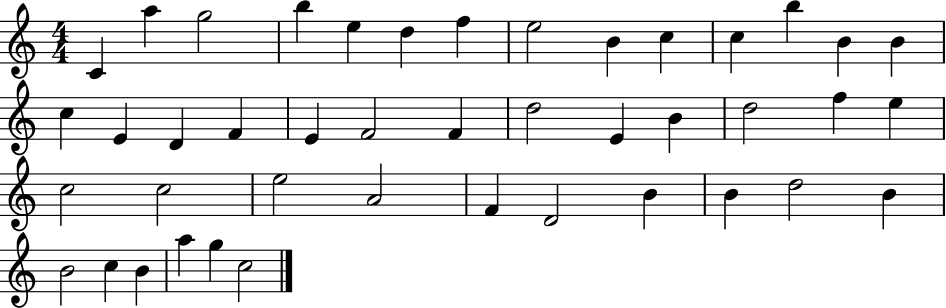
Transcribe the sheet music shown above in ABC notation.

X:1
T:
M:4/4
L:1/8
K:C
C2 a2 g4 | b2 e2 d2 f2 | e4 B2 c2 | c2 b2 B2 B2 |
c2 E2 D2 F2 | E2 F4 F2 | d4 E2 B2 | d4 f2 e2 |
c4 c4 | e4 A4 | F2 D4 B2 | B2 d4 B2 |
B4 c2 B2 | a2 g2 c4 |]